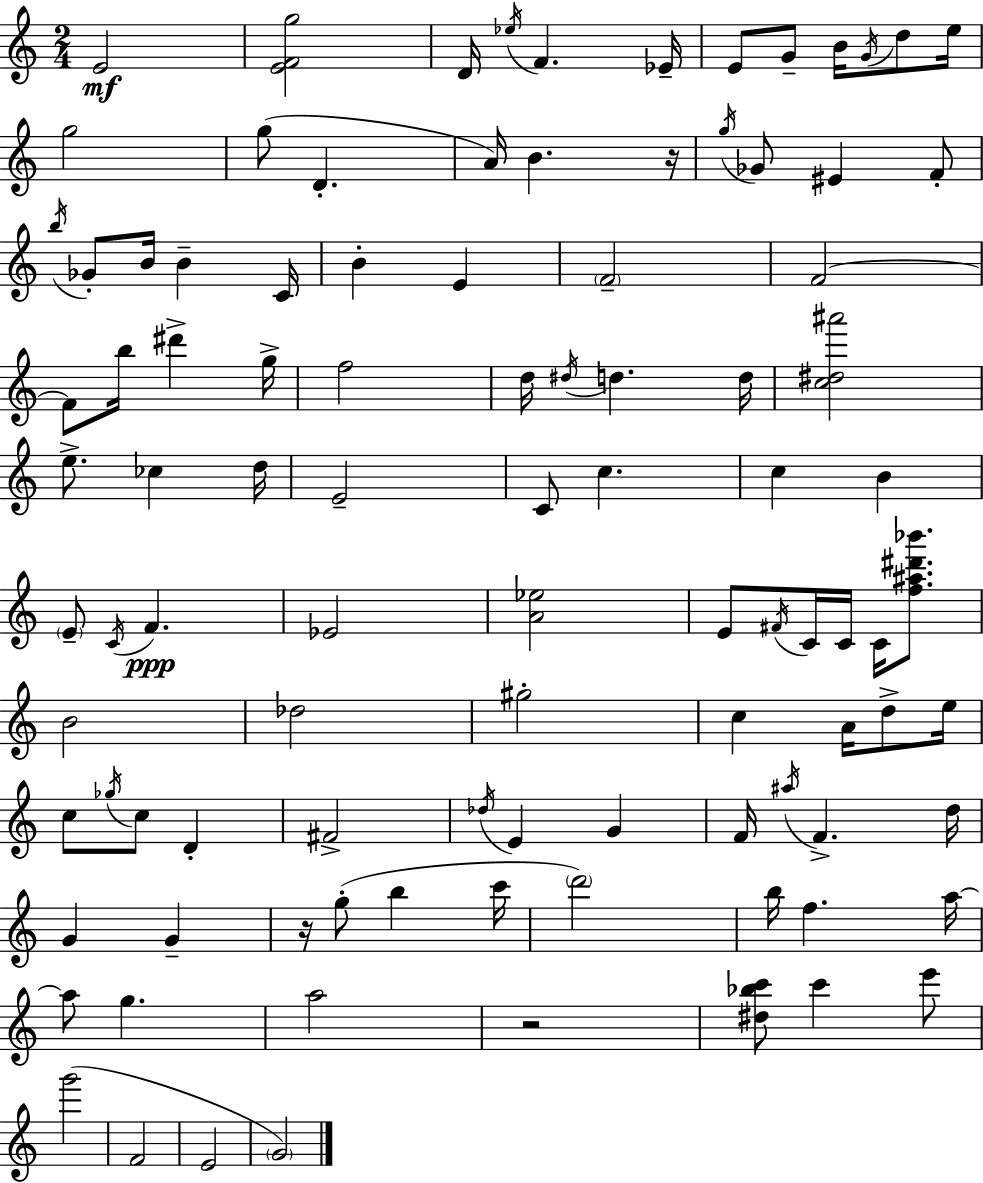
E4/h [E4,F4,G5]/h D4/s {Eb5/s} F4/q. Eb4/s E4/e G4/e B4/s {G4/s} D5/e E5/s G5/h G5/e D4/q. A4/s B4/q. R/s {G5/s} Gb4/e E#4/q F4/e {B5/s} Gb4/e B4/s B4/q C4/s B4/q E4/q F4/h F4/h F4/e B5/s D#6/q G5/s F5/h D5/s {D#5/s} D5/q. D5/s [C5,D#5,A#6]/h E5/e. Cb5/q D5/s E4/h C4/e C5/q. C5/q B4/q E4/e {C4/s} F4/q. Eb4/h [A4,Eb5]/h E4/e {F#4/s} C4/s C4/s C4/s [F5,A#5,D#6,Bb6]/e. B4/h Db5/h G#5/h C5/q A4/s D5/e E5/s C5/e {Gb5/s} C5/e D4/q F#4/h {Db5/s} E4/q G4/q F4/s {A#5/s} F4/q. D5/s G4/q G4/q R/s G5/e B5/q C6/s D6/h B5/s F5/q. A5/s A5/e G5/q. A5/h R/h [D#5,Bb5,C6]/e C6/q E6/e G6/h F4/h E4/h G4/h